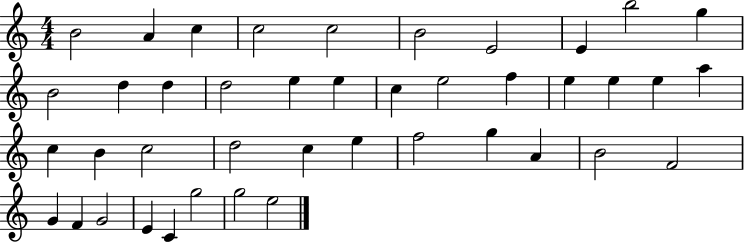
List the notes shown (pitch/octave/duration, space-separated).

B4/h A4/q C5/q C5/h C5/h B4/h E4/h E4/q B5/h G5/q B4/h D5/q D5/q D5/h E5/q E5/q C5/q E5/h F5/q E5/q E5/q E5/q A5/q C5/q B4/q C5/h D5/h C5/q E5/q F5/h G5/q A4/q B4/h F4/h G4/q F4/q G4/h E4/q C4/q G5/h G5/h E5/h